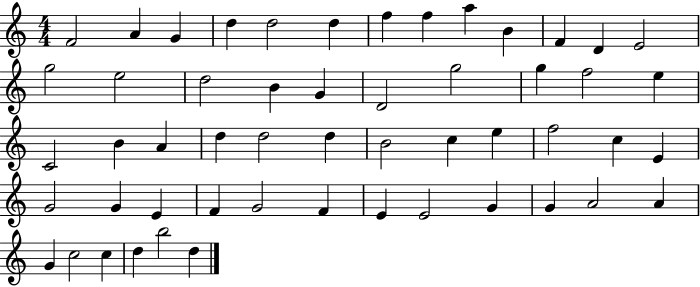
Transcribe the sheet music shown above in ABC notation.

X:1
T:
M:4/4
L:1/8
K:C
F4 A2 G2 | d2 d4 d2 | f2 f2 a2 B2 | F2 D2 E4 |
g4 e4 | d4 B2 G2 | D4 g4 | g2 f4 e2 |
C4 B2 A2 | d2 d4 d2 | B4 c2 e2 | f4 c2 E2 |
G4 G2 E2 | F2 G4 F2 | E2 E4 G2 | G2 A4 A2 |
G2 c4 c2 | d2 b4 d2 |]